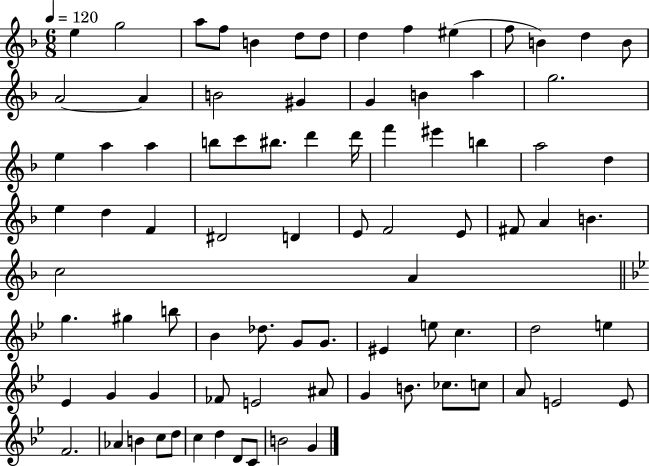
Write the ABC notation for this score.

X:1
T:
M:6/8
L:1/8
Q:1/4=120
K:F
e2 g4 | a f =B2 d d | d2 f2 (^e2 | f =B2) d2 =B |
A4- A2 | =B4 ^G2 | G2 =B2 a2 | g6 |
e2 a2 a2 | =b c' ^b3/2 d'2 d'/2 | f'2 ^e'2 =b2 | a4 d2 |
e2 d2 F2 | ^D4 =D2 | E F4 E | ^F A2 =B3 |
c4 A2 ||
K:Gm
g3 ^g2 =b | B2 _d3/2 G G3/2 | ^E2 =e c3 | d4 =e2 |
E2 G2 G2 | _F =E4 ^A | G2 =B3/2 _c3/2 =c | A =E4 =E |
F6 | _A2 =B2 c d | c2 d2 D C | =B4 G2 |]